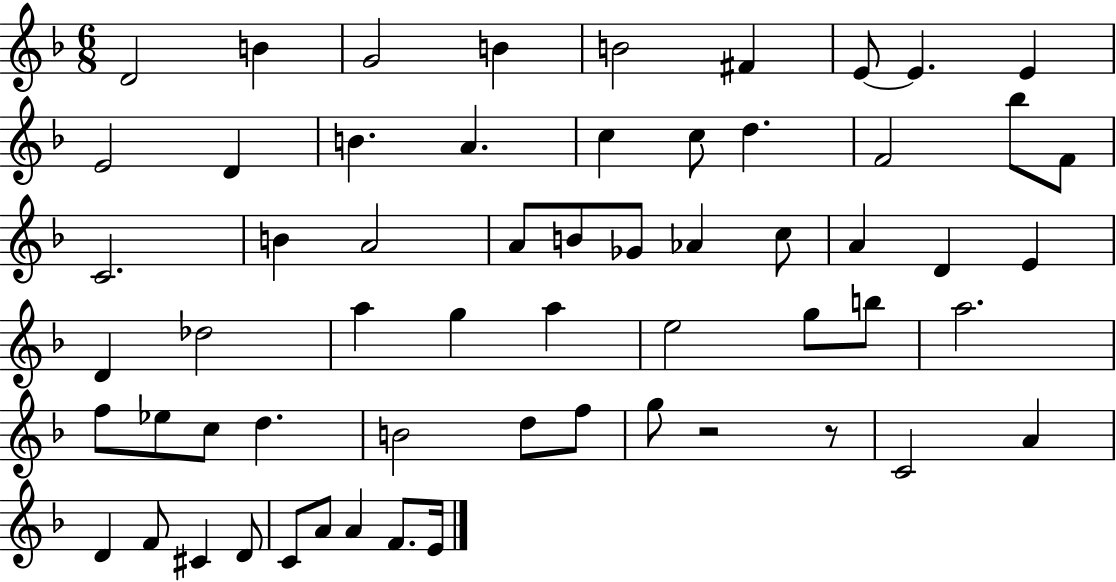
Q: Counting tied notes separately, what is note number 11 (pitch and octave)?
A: D4